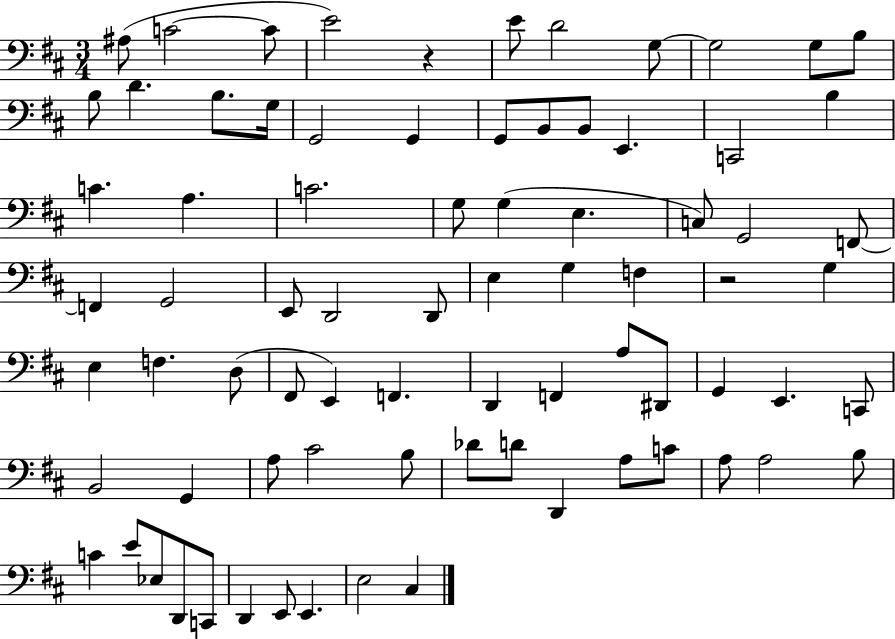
X:1
T:
M:3/4
L:1/8
K:D clef=bass
(^A, =C4- =C | E4) z2 | E D4 G,- | G,4 G, B, |
B, D3 B,3/2 G,/2 | G,,4 G,,2 | G,, B,, B,, E,,3 | =C,,4 B,2 |
=C3 A,3 | =C6 | G, (G,2 E,3 | =C,) G,,4 =F,,- |
=F,,2 G,,4 | E,, D,,4 D,, | E,2 G,2 =F,2 | z4 G,2 |
E,2 =F,3 (D, | F,, E,,2) =F,,3 | D,,2 =F,,2 A, ^D,, | G,,2 E,,3 =C,, |
B,,4 G,,2 | A, C4 B, | _D =D =D,,2 A, =C | A, A,4 B, |
=C2 E _E, D,, =C,, | D,,2 E,, E,,3 | E,4 C,2 |]